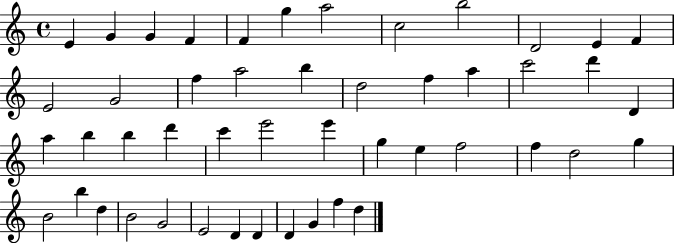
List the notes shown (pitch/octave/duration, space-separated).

E4/q G4/q G4/q F4/q F4/q G5/q A5/h C5/h B5/h D4/h E4/q F4/q E4/h G4/h F5/q A5/h B5/q D5/h F5/q A5/q C6/h D6/q D4/q A5/q B5/q B5/q D6/q C6/q E6/h E6/q G5/q E5/q F5/h F5/q D5/h G5/q B4/h B5/q D5/q B4/h G4/h E4/h D4/q D4/q D4/q G4/q F5/q D5/q